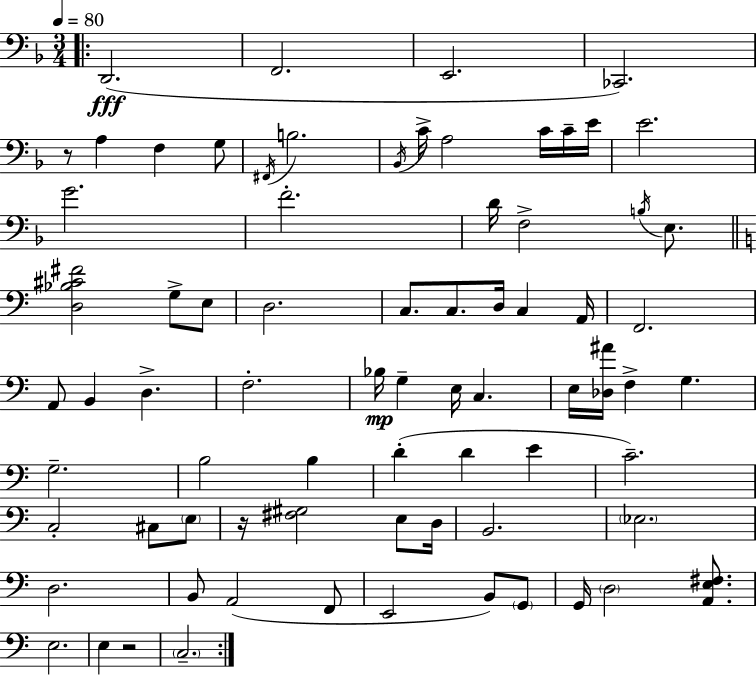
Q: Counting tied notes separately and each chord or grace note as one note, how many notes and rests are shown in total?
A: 75